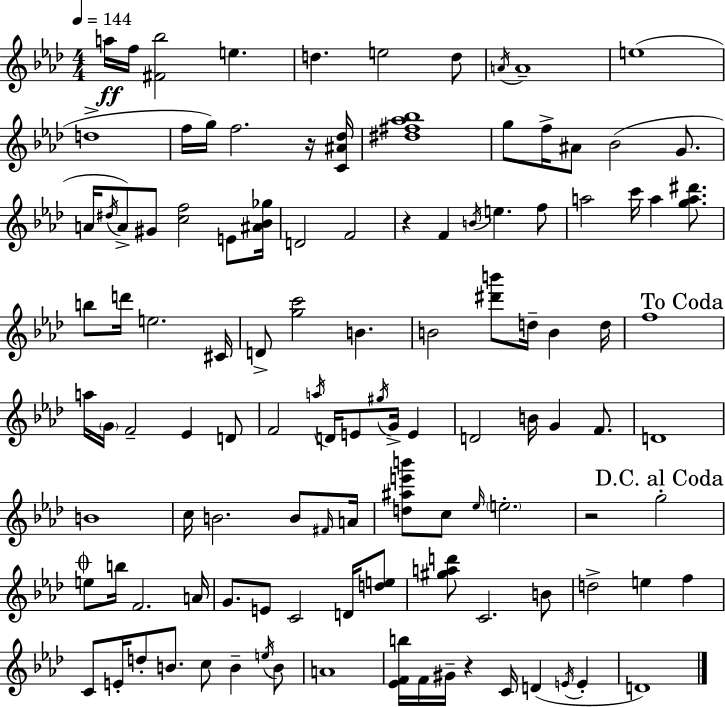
{
  \clef treble
  \numericTimeSignature
  \time 4/4
  \key f \minor
  \tempo 4 = 144
  a''16\ff f''16 <fis' bes''>2 e''4. | d''4. e''2 d''8 | \acciaccatura { a'16 } a'1-- | e''1( | \break d''1-> | f''16 g''16) f''2. r16 <c' ais' des''>16 | <dis'' fis'' aes'' bes''>1 | g''8 f''16-> ais'8 bes'2( g'8. | \break a'16 \acciaccatura { dis''16 } a'8->) gis'8 <c'' f''>2 e'8 <ais' bes' ges''>16 | d'2 f'2 | r4 f'4 \acciaccatura { b'16 } e''4. f''8 | a''2 c'''16 a''4 <g'' a'' dis'''>8. | \break b''8 d'''16 e''2. cis'16 | d'8-> <g'' c'''>2 b'4. | b'2 <dis''' b'''>8 d''16-- b'4 d''16 | f''1 | \break \once \override Score.RehearsalMark.break-visibility = #begin-of-line-invisible \once \override Score.RehearsalMark.self-alignment-X = #RIGHT \mark "To Coda" a''16 \parenthesize g'16 f'2-- ees'4 d'8 | f'2 \acciaccatura { a''16 } d'16 e'8 \acciaccatura { gis''16 } g'16-> e'4 | d'2 b'16 g'4 f'8. | d'1 | \break b'1 | c''16 b'2. b'8 \grace { fis'16 } a'16 | <d'' ais'' e''' b'''>8 c''8 \grace { ees''16 } \parenthesize e''2.-. | r2 g''2-. | \break \once \override Score.RehearsalMark.break-visibility = #begin-of-line-invisible \once \override Score.RehearsalMark.self-alignment-X = #RIGHT \mark "D.C. al Coda" <>^\markup { \musicglyph "scripts.coda" } e''8 b''16 f'2. a'16 | g'8. e'8 c'2 d'16 <d'' e''>8 | <gis'' a'' d'''>8 c'2. b'8 | d''2-> e''4 f''4 | \break c'8 e'16-. d''8-. b'8. c''8 b'4-- \acciaccatura { e''16 } b'8 | a'1 | <ees' f' b''>16 f'16 gis'16-- r4 c'16 d'4( \acciaccatura { e'16 } e'4-. | d'1) | \break \bar "|."
}